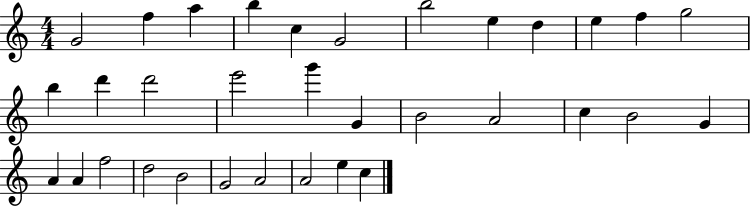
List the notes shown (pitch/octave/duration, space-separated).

G4/h F5/q A5/q B5/q C5/q G4/h B5/h E5/q D5/q E5/q F5/q G5/h B5/q D6/q D6/h E6/h G6/q G4/q B4/h A4/h C5/q B4/h G4/q A4/q A4/q F5/h D5/h B4/h G4/h A4/h A4/h E5/q C5/q